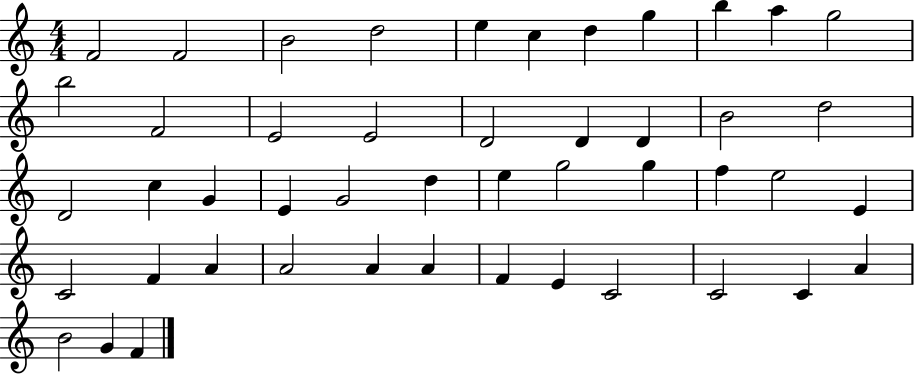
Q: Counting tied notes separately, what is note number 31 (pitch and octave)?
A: E5